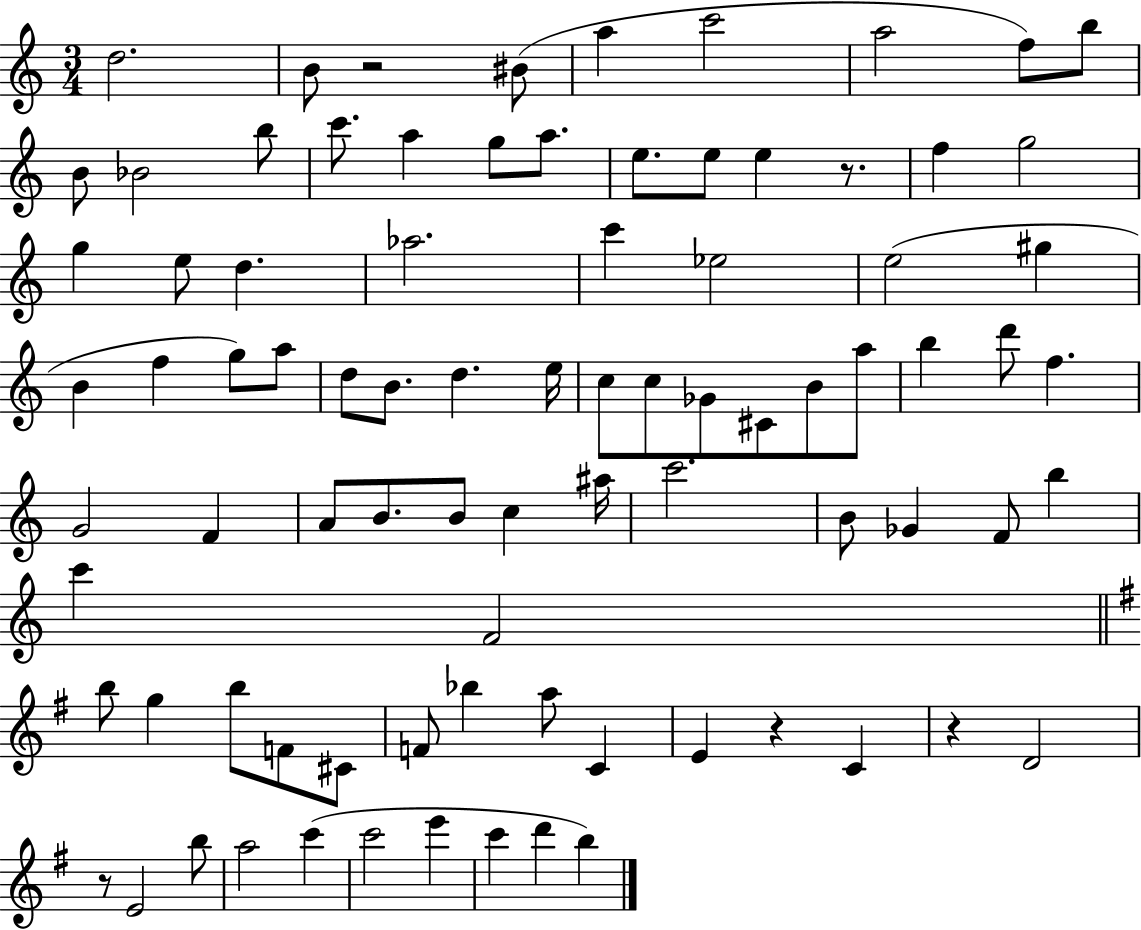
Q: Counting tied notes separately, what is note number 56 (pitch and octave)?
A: F4